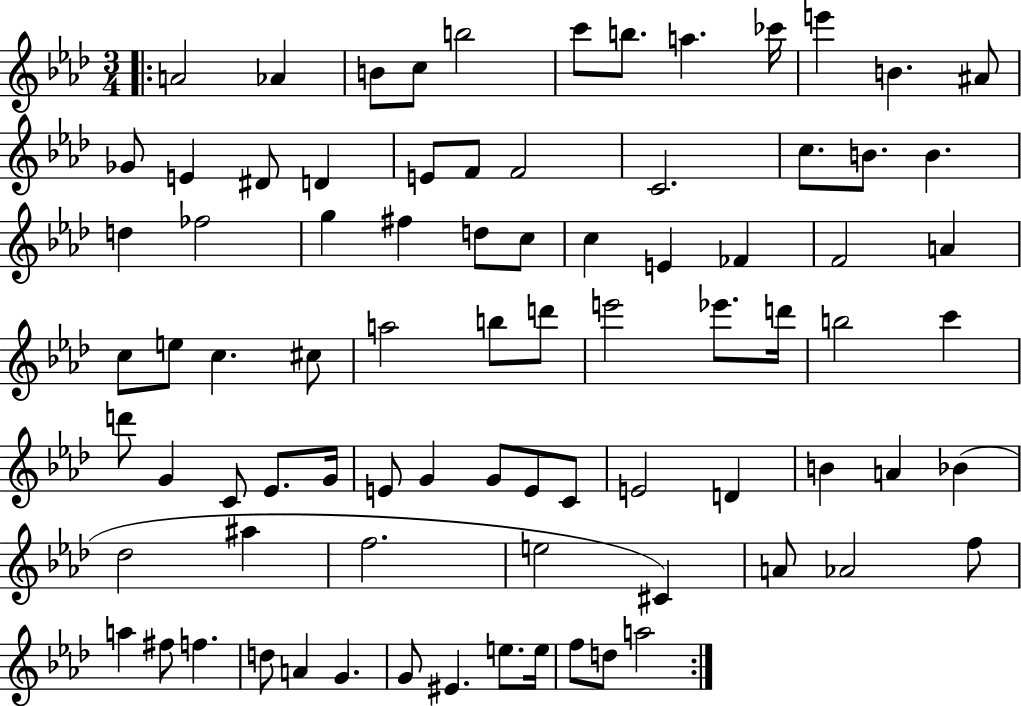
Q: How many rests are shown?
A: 0